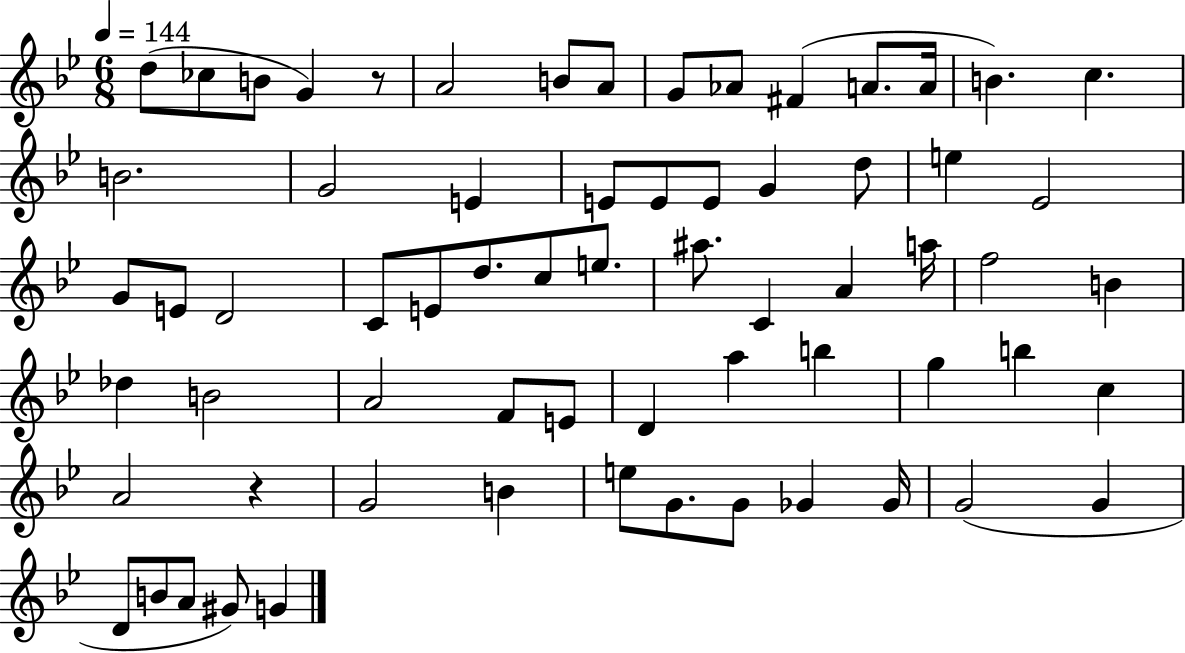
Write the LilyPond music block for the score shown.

{
  \clef treble
  \numericTimeSignature
  \time 6/8
  \key bes \major
  \tempo 4 = 144
  d''8( ces''8 b'8 g'4) r8 | a'2 b'8 a'8 | g'8 aes'8 fis'4( a'8. a'16 | b'4.) c''4. | \break b'2. | g'2 e'4 | e'8 e'8 e'8 g'4 d''8 | e''4 ees'2 | \break g'8 e'8 d'2 | c'8 e'8 d''8. c''8 e''8. | ais''8. c'4 a'4 a''16 | f''2 b'4 | \break des''4 b'2 | a'2 f'8 e'8 | d'4 a''4 b''4 | g''4 b''4 c''4 | \break a'2 r4 | g'2 b'4 | e''8 g'8. g'8 ges'4 ges'16 | g'2( g'4 | \break d'8 b'8 a'8 gis'8) g'4 | \bar "|."
}